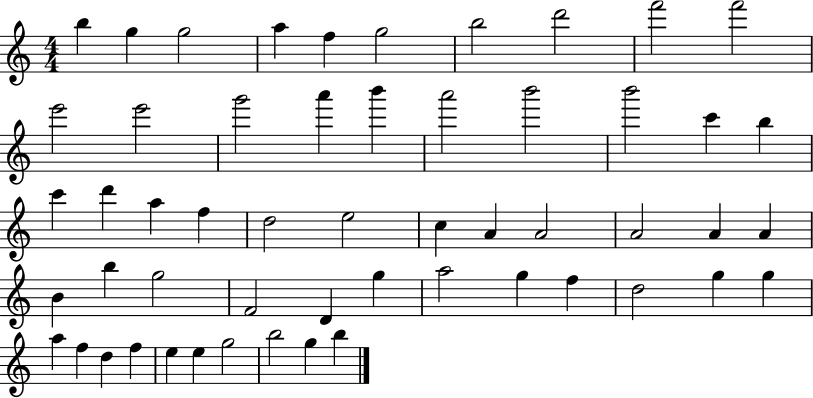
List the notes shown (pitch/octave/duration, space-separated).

B5/q G5/q G5/h A5/q F5/q G5/h B5/h D6/h F6/h F6/h E6/h E6/h G6/h A6/q B6/q A6/h B6/h B6/h C6/q B5/q C6/q D6/q A5/q F5/q D5/h E5/h C5/q A4/q A4/h A4/h A4/q A4/q B4/q B5/q G5/h F4/h D4/q G5/q A5/h G5/q F5/q D5/h G5/q G5/q A5/q F5/q D5/q F5/q E5/q E5/q G5/h B5/h G5/q B5/q